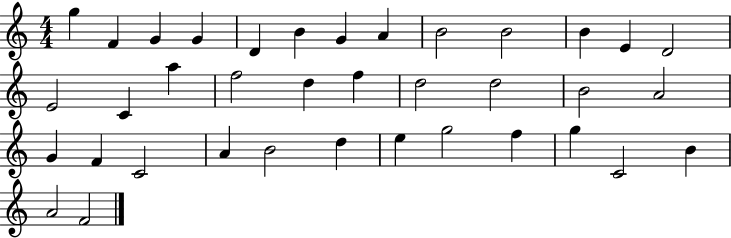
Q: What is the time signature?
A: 4/4